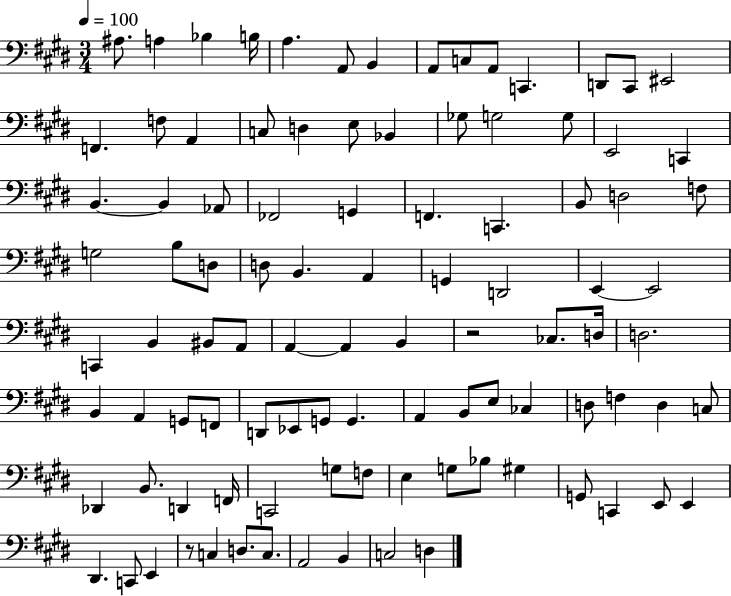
{
  \clef bass
  \numericTimeSignature
  \time 3/4
  \key e \major
  \tempo 4 = 100
  ais8. a4 bes4 b16 | a4. a,8 b,4 | a,8 c8 a,8 c,4. | d,8 cis,8 eis,2 | \break f,4. f8 a,4 | c8 d4 e8 bes,4 | ges8 g2 g8 | e,2 c,4 | \break b,4.~ b,4 aes,8 | fes,2 g,4 | f,4. c,4. | b,8 d2 f8 | \break g2 b8 d8 | d8 b,4. a,4 | g,4 d,2 | e,4~ e,2 | \break c,4 b,4 bis,8 a,8 | a,4~ a,4 b,4 | r2 ces8. d16 | d2. | \break b,4 a,4 g,8 f,8 | d,8 ees,8 g,8 g,4. | a,4 b,8 e8 ces4 | d8 f4 d4 c8 | \break des,4 b,8. d,4 f,16 | c,2 g8 f8 | e4 g8 bes8 gis4 | g,8 c,4 e,8 e,4 | \break dis,4. c,8 e,4 | r8 c4 d8. c8. | a,2 b,4 | c2 d4 | \break \bar "|."
}